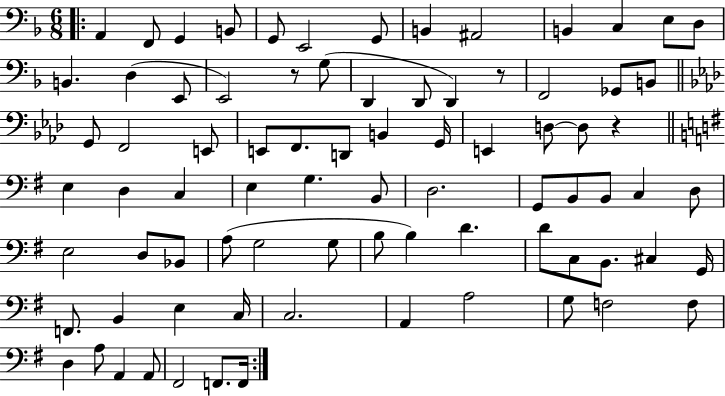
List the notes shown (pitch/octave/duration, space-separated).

A2/q F2/e G2/q B2/e G2/e E2/h G2/e B2/q A#2/h B2/q C3/q E3/e D3/e B2/q. D3/q E2/e E2/h R/e G3/e D2/q D2/e D2/q R/e F2/h Gb2/e B2/e G2/e F2/h E2/e E2/e F2/e. D2/e B2/q G2/s E2/q D3/e D3/e R/q E3/q D3/q C3/q E3/q G3/q. B2/e D3/h. G2/e B2/e B2/e C3/q D3/e E3/h D3/e Bb2/e A3/e G3/h G3/e B3/e B3/q D4/q. D4/e C3/e B2/e. C#3/q G2/s F2/e. B2/q E3/q C3/s C3/h. A2/q A3/h G3/e F3/h F3/e D3/q A3/e A2/q A2/e F#2/h F2/e. F2/s